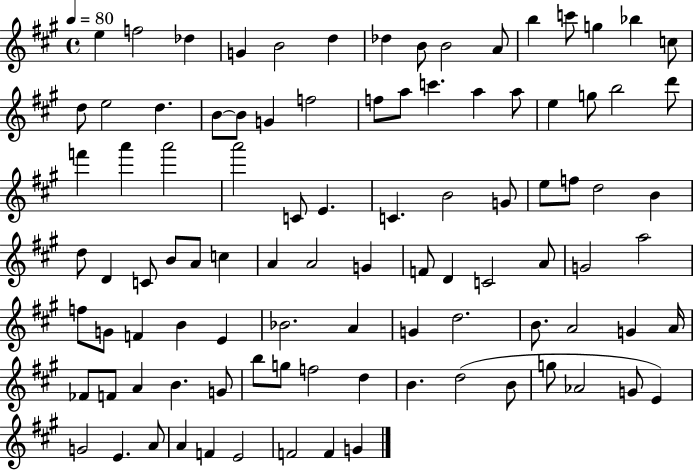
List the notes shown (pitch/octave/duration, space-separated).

E5/q F5/h Db5/q G4/q B4/h D5/q Db5/q B4/e B4/h A4/e B5/q C6/e G5/q Bb5/q C5/e D5/e E5/h D5/q. B4/e B4/e G4/q F5/h F5/e A5/e C6/q. A5/q A5/e E5/q G5/e B5/h D6/e F6/q A6/q A6/h A6/h C4/e E4/q. C4/q. B4/h G4/e E5/e F5/e D5/h B4/q D5/e D4/q C4/e B4/e A4/e C5/q A4/q A4/h G4/q F4/e D4/q C4/h A4/e G4/h A5/h F5/e G4/e F4/q B4/q E4/q Bb4/h. A4/q G4/q D5/h. B4/e. A4/h G4/q A4/s Fb4/e F4/e A4/q B4/q. G4/e B5/e G5/e F5/h D5/q B4/q. D5/h B4/e G5/e Ab4/h G4/e E4/q G4/h E4/q. A4/e A4/q F4/q E4/h F4/h F4/q G4/q